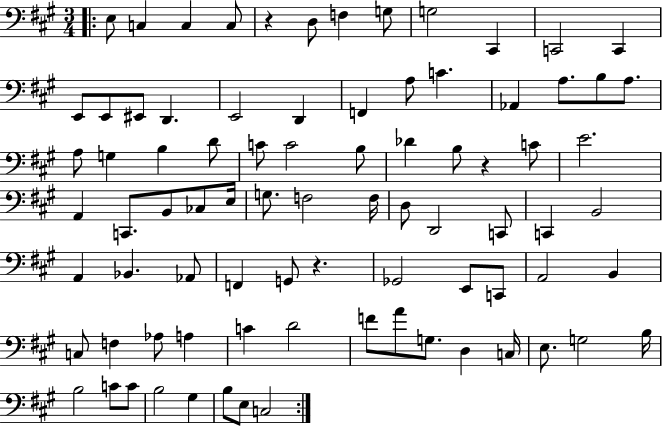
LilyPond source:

{
  \clef bass
  \numericTimeSignature
  \time 3/4
  \key a \major
  \repeat volta 2 { \bar ".|:" e8 c4 c4 c8 | r4 d8 f4 g8 | g2 cis,4 | c,2 c,4 | \break e,8 e,8 eis,8 d,4. | e,2 d,4 | f,4 a8 c'4. | aes,4 a8. b8 a8. | \break a8 g4 b4 d'8 | c'8 c'2 b8 | des'4 b8 r4 c'8 | e'2. | \break a,4 c,8. b,8 ces8 e16 | g8. f2 f16 | d8 d,2 c,8 | c,4 b,2 | \break a,4 bes,4. aes,8 | f,4 g,8 r4. | ges,2 e,8 c,8 | a,2 b,4 | \break c8 f4 aes8 a4 | c'4 d'2 | f'8 a'8 g8. d4 c16 | e8. g2 b16 | \break b2 c'8 c'8 | b2 gis4 | b8 e8 c2 | }
}